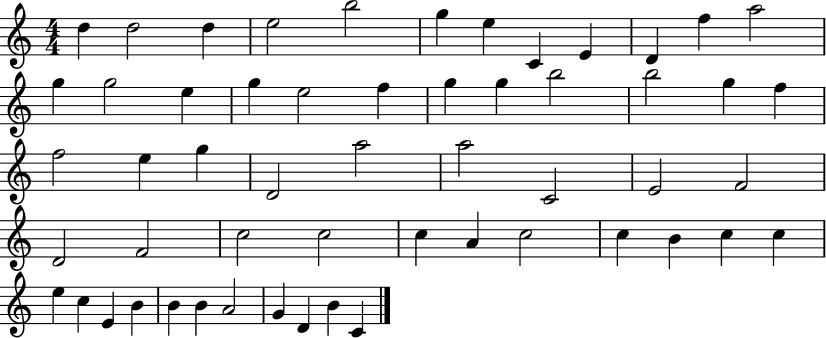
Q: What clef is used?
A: treble